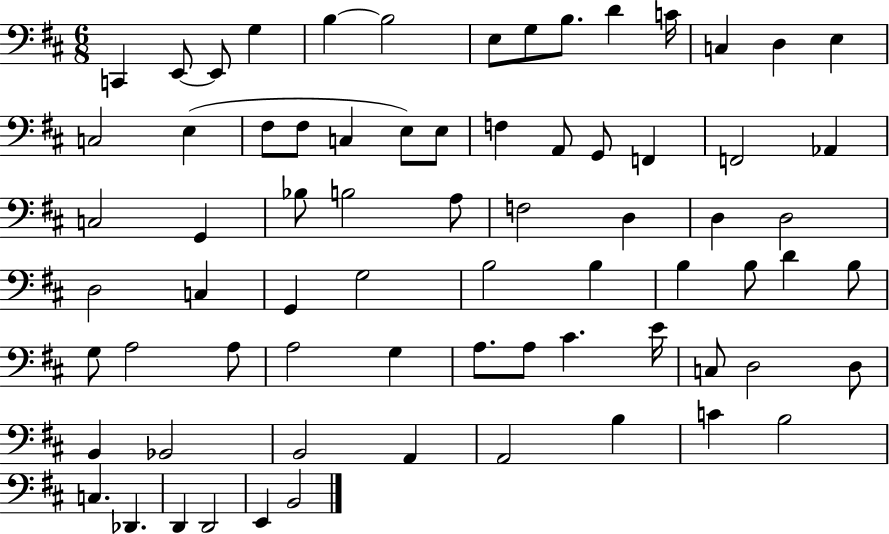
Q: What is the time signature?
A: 6/8